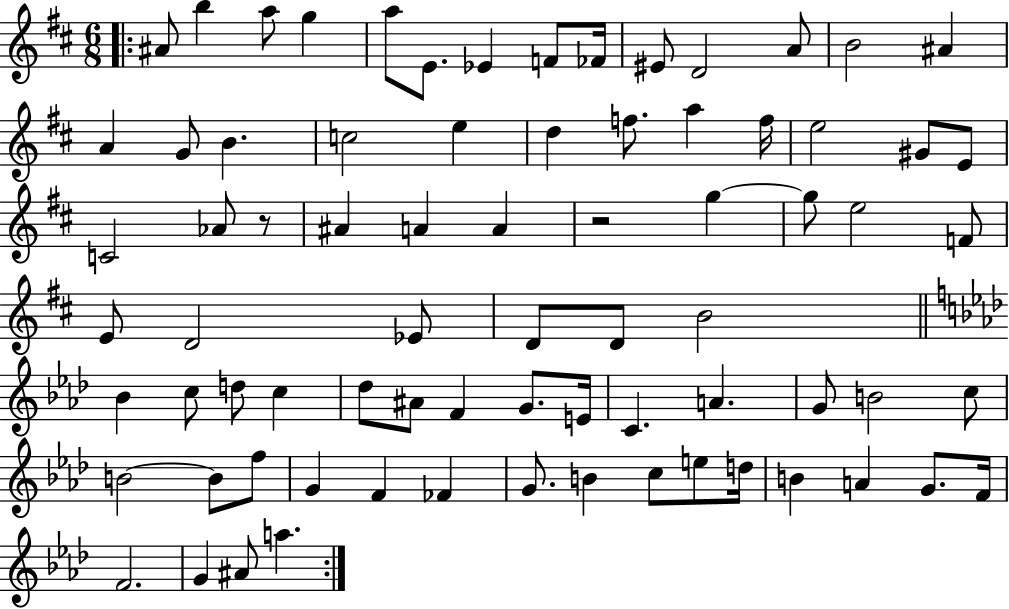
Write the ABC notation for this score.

X:1
T:
M:6/8
L:1/8
K:D
|: ^A b2 =a g2 | a E3/2 _E2 =F _F/2 | ^E D4 A | B4 ^A2 |
A2 G B3 | =c4 e2 | d2 =f3/2 a2 =f/2 | e4 ^G E |
=C4 _A z | ^A2 =A2 =A2 | z4 g2- | g e4 =F |
E D4 _E | D D B4 ||
K:Ab
B2 c =d c2 | d ^A F2 G3/2 =E/2 | C3 =A3 | G =B4 c |
=B4- =B f | G2 F2 _F2 | G3/2 =B2 c =e =d/2 | =B2 =A2 G3/2 F/2 |
F6 | G2 ^A =a3 :|